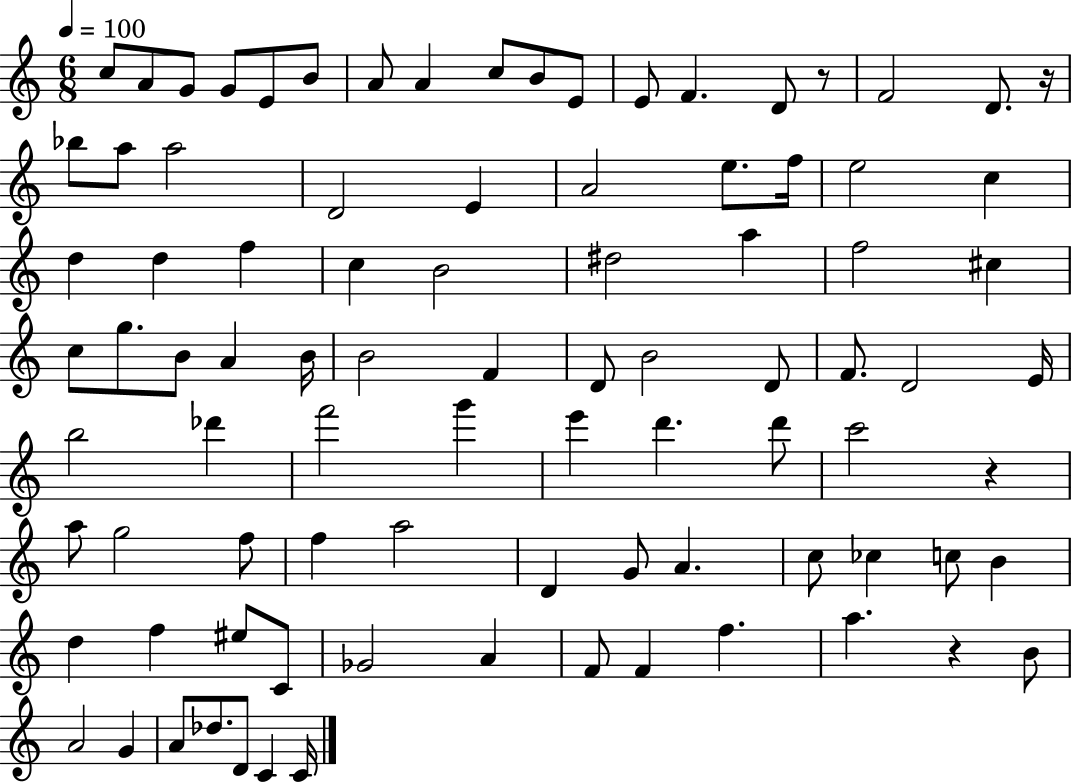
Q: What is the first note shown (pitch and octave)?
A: C5